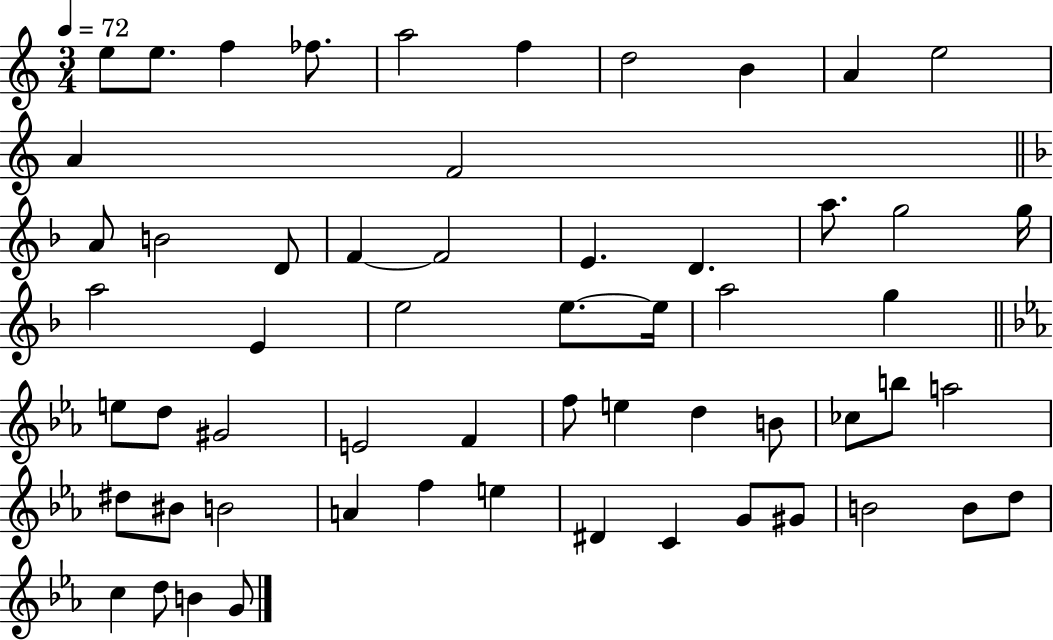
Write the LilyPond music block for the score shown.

{
  \clef treble
  \numericTimeSignature
  \time 3/4
  \key c \major
  \tempo 4 = 72
  e''8 e''8. f''4 fes''8. | a''2 f''4 | d''2 b'4 | a'4 e''2 | \break a'4 f'2 | \bar "||" \break \key f \major a'8 b'2 d'8 | f'4~ f'2 | e'4. d'4. | a''8. g''2 g''16 | \break a''2 e'4 | e''2 e''8.~ e''16 | a''2 g''4 | \bar "||" \break \key ees \major e''8 d''8 gis'2 | e'2 f'4 | f''8 e''4 d''4 b'8 | ces''8 b''8 a''2 | \break dis''8 bis'8 b'2 | a'4 f''4 e''4 | dis'4 c'4 g'8 gis'8 | b'2 b'8 d''8 | \break c''4 d''8 b'4 g'8 | \bar "|."
}